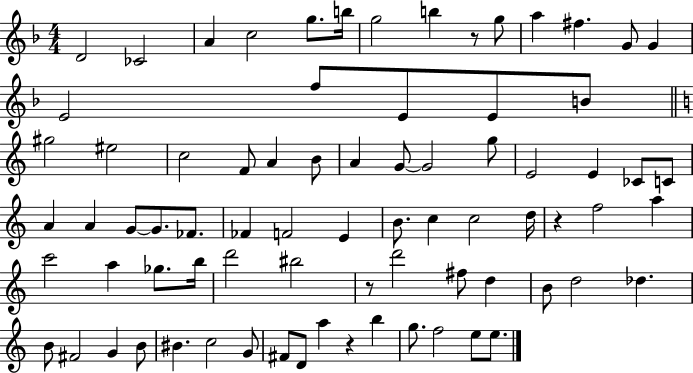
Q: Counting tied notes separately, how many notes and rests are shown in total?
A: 77